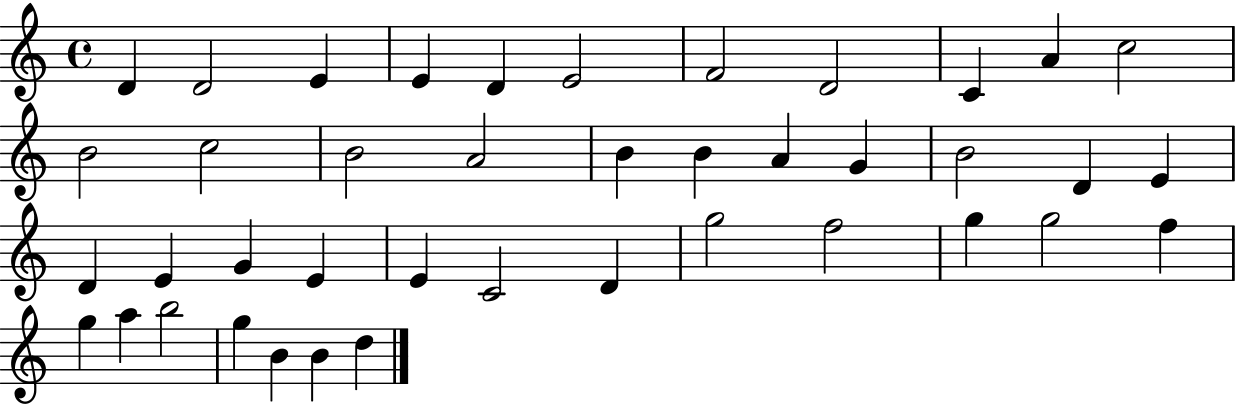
{
  \clef treble
  \time 4/4
  \defaultTimeSignature
  \key c \major
  d'4 d'2 e'4 | e'4 d'4 e'2 | f'2 d'2 | c'4 a'4 c''2 | \break b'2 c''2 | b'2 a'2 | b'4 b'4 a'4 g'4 | b'2 d'4 e'4 | \break d'4 e'4 g'4 e'4 | e'4 c'2 d'4 | g''2 f''2 | g''4 g''2 f''4 | \break g''4 a''4 b''2 | g''4 b'4 b'4 d''4 | \bar "|."
}